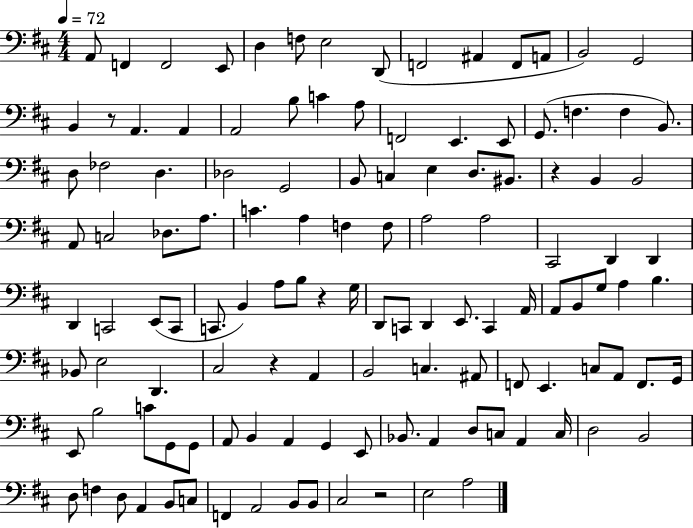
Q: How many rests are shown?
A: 5